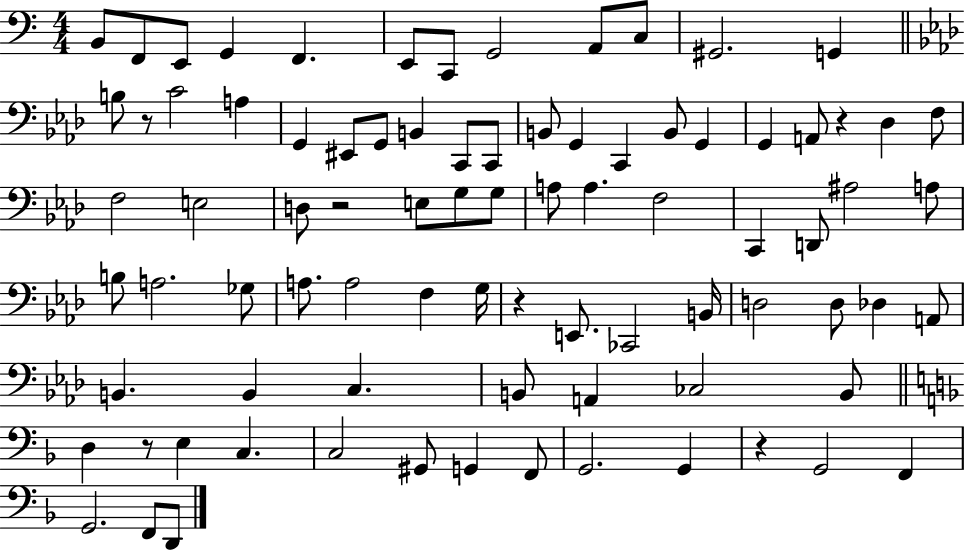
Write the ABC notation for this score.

X:1
T:
M:4/4
L:1/8
K:C clef=bass
B,, F,, E,, G,,2 F,,3 | E,, C,, G,,4 A,, C, | ^G,,6 =G,,2 ||
K:Ab clef=bass
=B, z C4 =A,2 | G,,2 ^E,, G,, =B,,2 C,, C,, | =B,, G,,2 C,,2 =B,, G,,2 | G,,2 =A,, z2 D,2 F, |
F,4 =E,4 | =D, z4 =E, G, G, | =A, =A,3 F,4 | C,,2 =D,, ^A,4 =A, |
=B, =A,6 _G, | =A,3/2 =A,4 F,2 G,/2 | z2 =E,,3/2 _C,,4 =B,,/2 | =D,4 =D, _D,2 =A,, |
=B,,3 =B,,2 C,3 | =B,, =A,,2 _C,4 =B,, ||
K:Dm clef=bass
D,2 z E,2 C,3 | C,4 ^G,, =G,,2 F,, | G,,6 G,,2 | z2 G,,4 F,,2 |
G,,6 F,, D,, |]